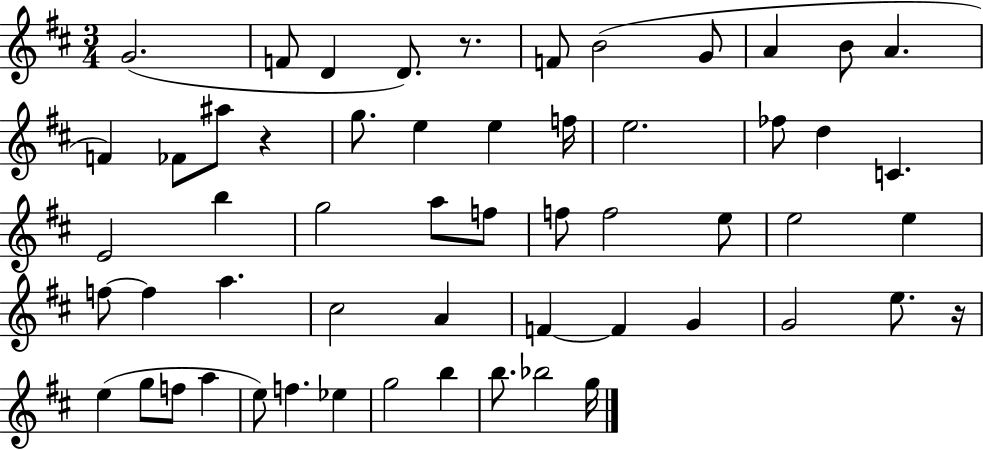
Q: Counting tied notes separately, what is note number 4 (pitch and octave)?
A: D4